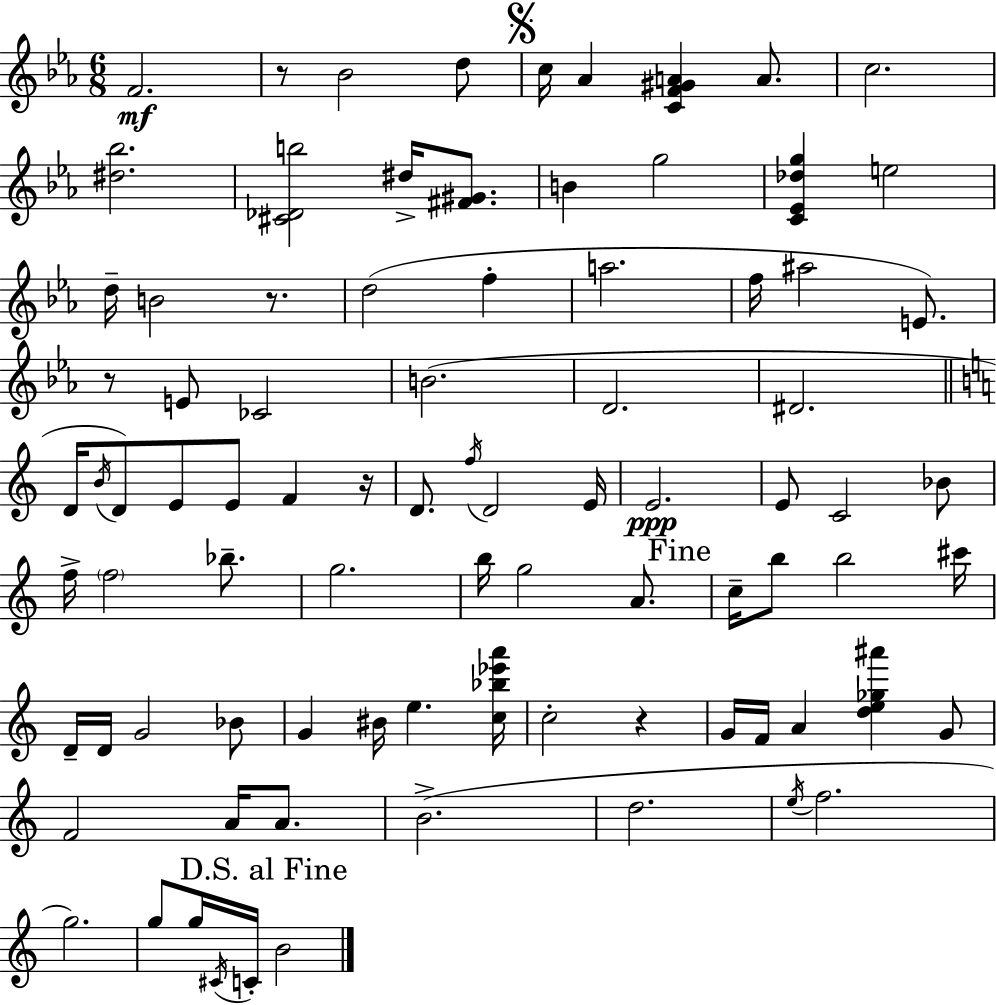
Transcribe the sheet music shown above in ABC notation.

X:1
T:
M:6/8
L:1/8
K:Cm
!mf!F6 | z B4 d !segno!| c/2 A2 [CF^G=A]2 =A3/2 | c6 |
[^db]6 | [^C_D=b]4 !accent!^d/2 [^F^G]3/2 | =B2 g4 | [CE_dg]2 =e4 |
!tenuto!d/2 =B4 z3/2 | (d4 .f2 | =a6 | f/2 ^a4 =E3/2) |
z =E _C4 | (=B6 | D6 | ^D6 ||
K:Am
D/2 {/B/2} D) E E F2 z/2 | D3/2 {/f/2} D4 E/2 | !ppp!E6 | E C4 _B |
!accent!f/2 f4 !tenuto!_b3/2 | g6 | b/2 g4 A3/2 "^Fine"| !tenuto!c/2 b b4 ^c'/2 |
!tenuto!D/2 D/2 G4 _B | G2 ^B/2 e3 [c_b_e'a']/2 | .c4 z2 | G/2 F/2 A2 [de_g^a']2 =G |
F4 A/2 A3/2 | (!accent!B6 | d6 | {/e/2} f6 |
g6) | g g/2 {/^C/2} .=C/2 B4 "^D.S. al Fine"|]